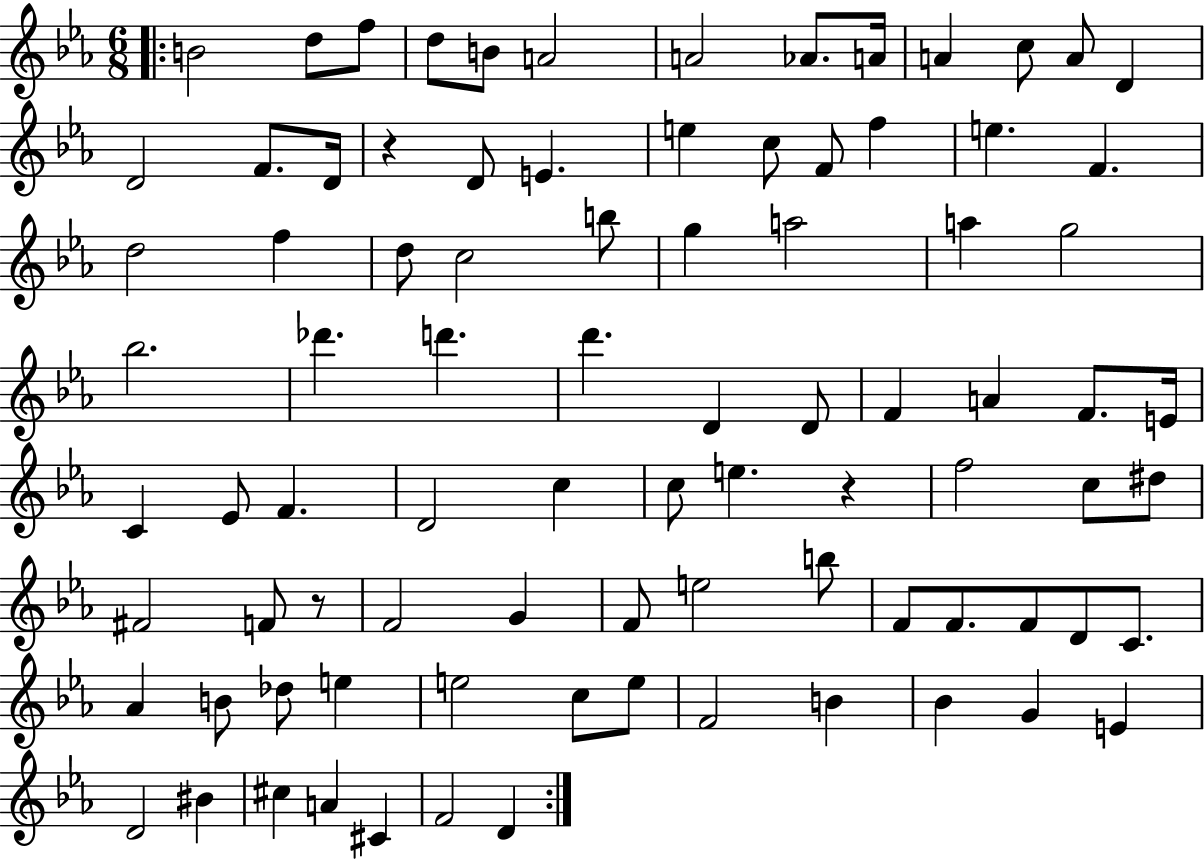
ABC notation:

X:1
T:
M:6/8
L:1/8
K:Eb
|: =B4 d f | d =B =A4 | =A4 _A3/2 =A/2 | =A2 c =A D2 |
D4 F3/2 D/2 | z2 D =E3 | =e2 c F f2 | =e3 F3 |
d4 f2 | d c4 =b | g2 =a4 | =a2 g4 |
b6 | _d'3 =d'3 | d'3 D2 D | F2 =A2 F3/2 =E/2 |
C2 E F3 | D4 c2 | c =e3 z2 | f4 c ^d |
^F4 =F z | F4 G2 | F =e4 =b | F F3/2 F D C3/2 |
A2 =B _d =e2 | =e4 c =e | F4 =B2 | B2 G2 =E2 |
D4 ^B2 | ^c2 =A2 ^C2 | F4 D2 :|